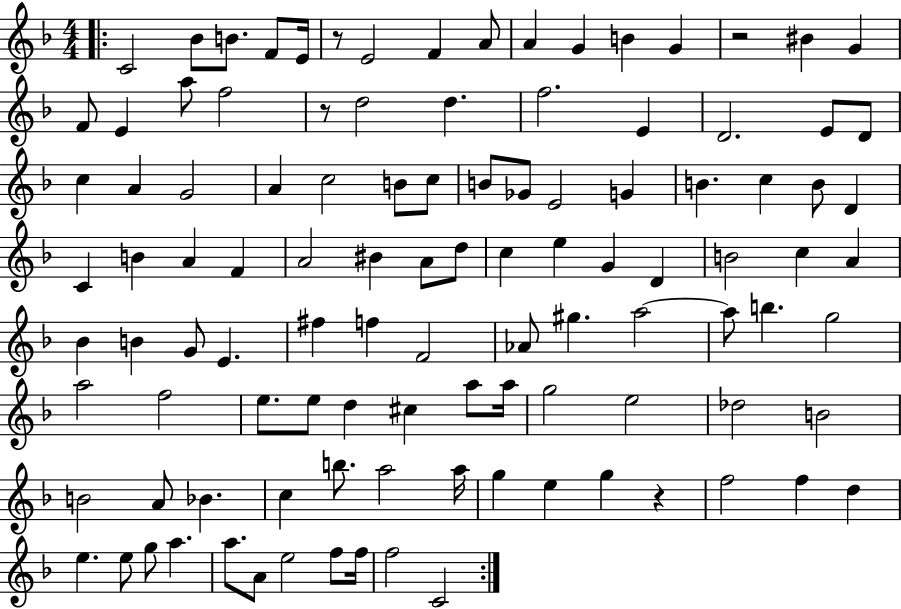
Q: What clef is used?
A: treble